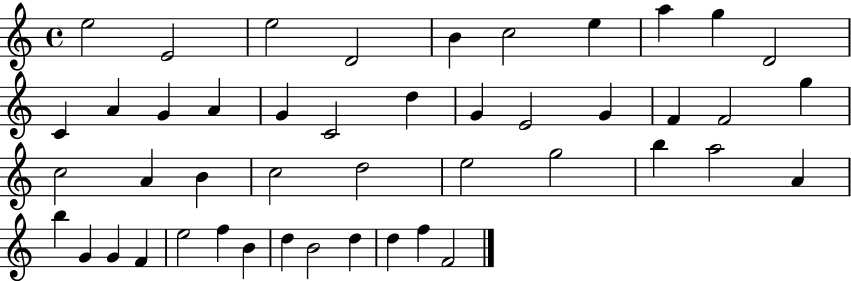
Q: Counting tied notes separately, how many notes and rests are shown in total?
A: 46